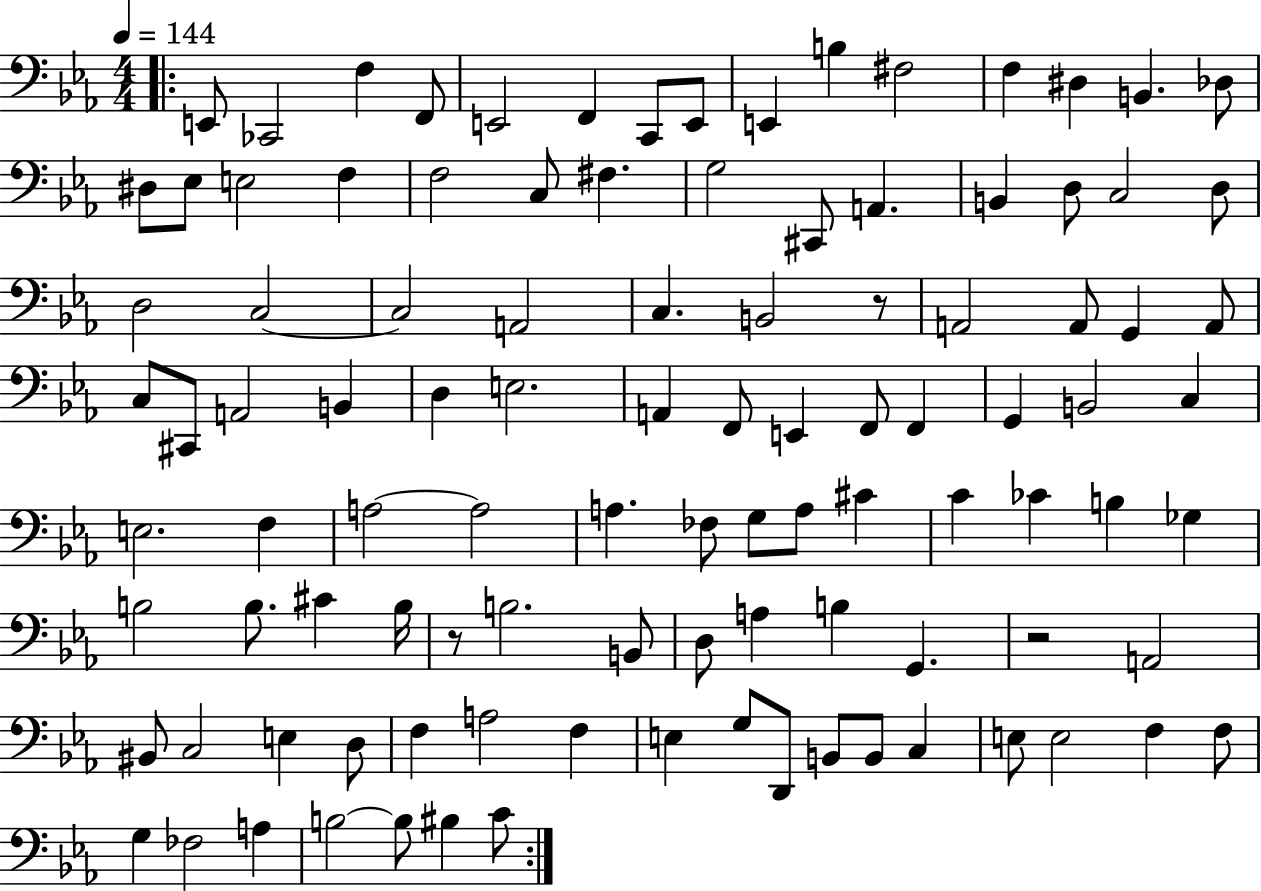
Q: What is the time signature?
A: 4/4